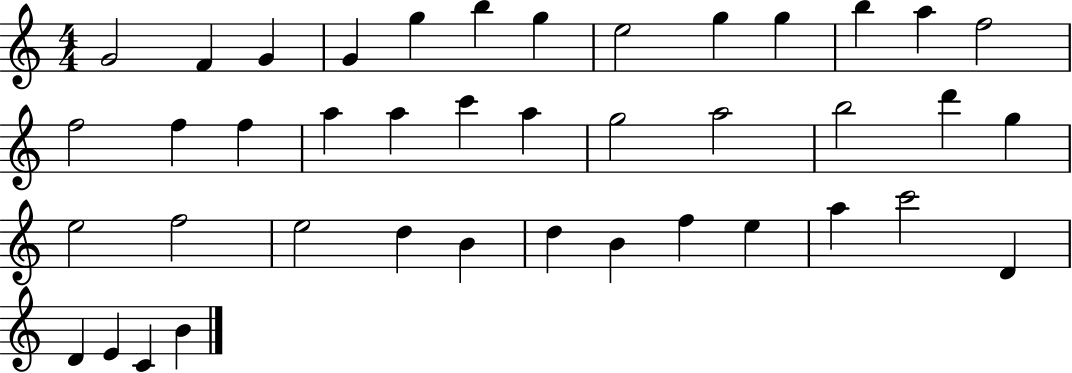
X:1
T:
M:4/4
L:1/8
K:C
G4 F2 G2 | G2 g2 b2 g2 | e4 g2 g2 | b2 a2 f4 |
f4 f2 f2 | a2 a2 c'2 a2 | g4 a4 | b4 d'2 g2 |
e4 f4 | e4 d2 B2 | d2 B2 f2 e2 | a2 c'4 D2 |
D2 E2 C2 B2 |]